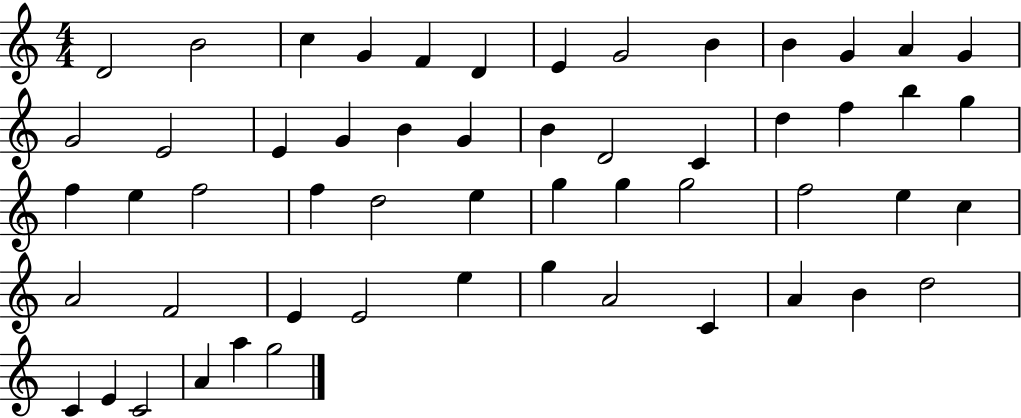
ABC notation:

X:1
T:
M:4/4
L:1/8
K:C
D4 B4 | c2 G2 F2 D2 | E2 G4 B2 | B2 G2 A2 G2 |
G4 E4 | E2 G2 B2 G2 | B2 D4 C2 | d2 f2 b2 g2 |
f2 e2 f4 | f2 d4 e2 | g2 g2 g4 | f4 e2 c2 |
A4 F4 | E2 E4 e2 | g2 A4 C2 | A2 B2 d4 |
C2 E2 C4 | A2 a2 g4 |]